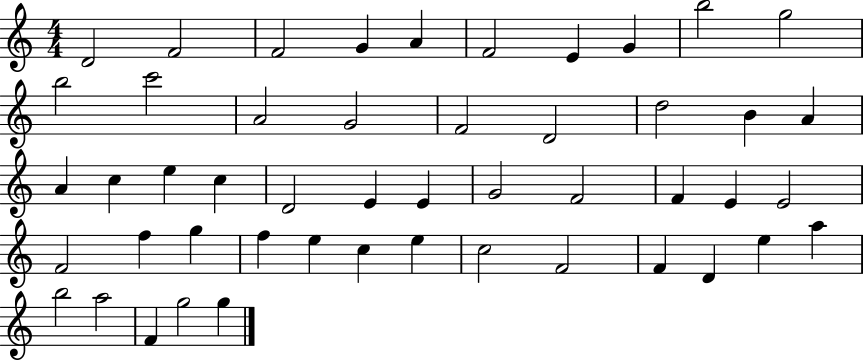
D4/h F4/h F4/h G4/q A4/q F4/h E4/q G4/q B5/h G5/h B5/h C6/h A4/h G4/h F4/h D4/h D5/h B4/q A4/q A4/q C5/q E5/q C5/q D4/h E4/q E4/q G4/h F4/h F4/q E4/q E4/h F4/h F5/q G5/q F5/q E5/q C5/q E5/q C5/h F4/h F4/q D4/q E5/q A5/q B5/h A5/h F4/q G5/h G5/q